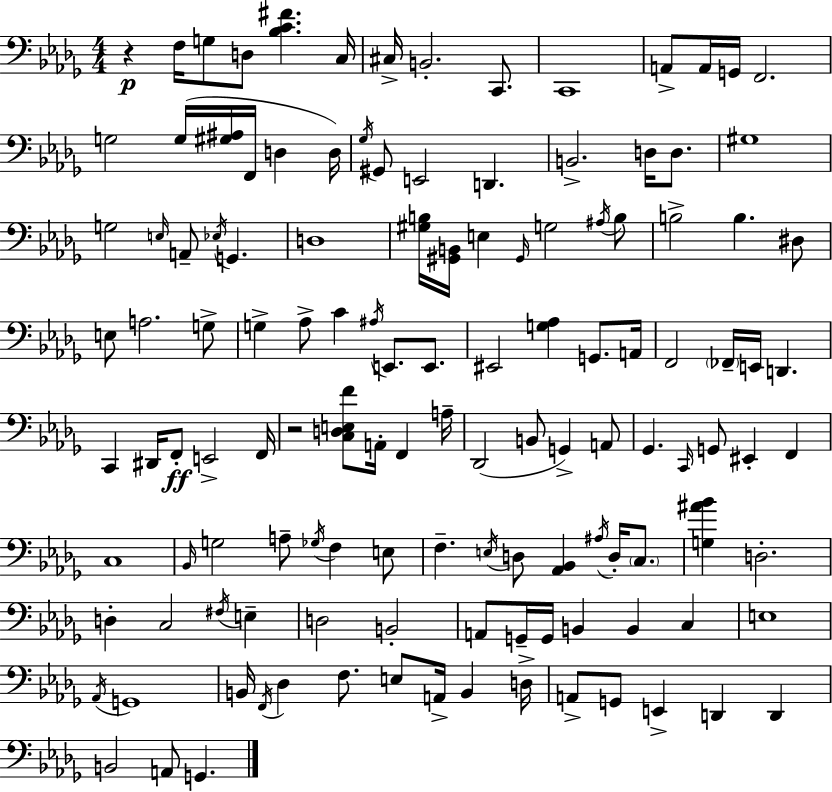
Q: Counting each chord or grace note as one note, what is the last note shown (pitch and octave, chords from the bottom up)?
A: G2